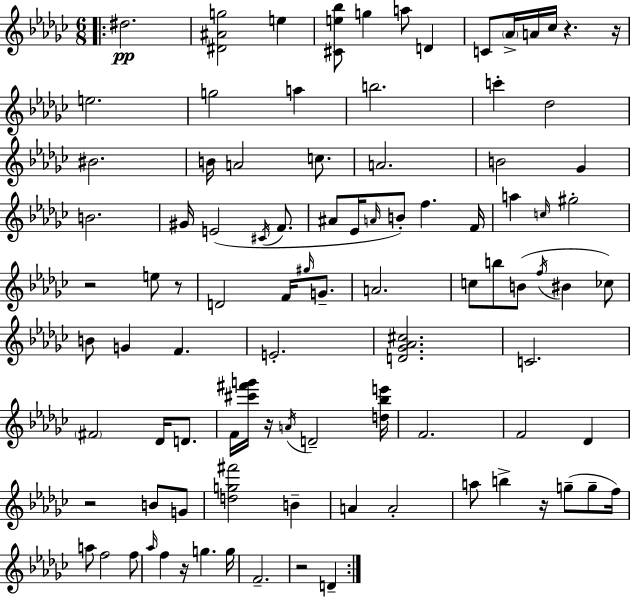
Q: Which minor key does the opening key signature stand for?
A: Eb minor